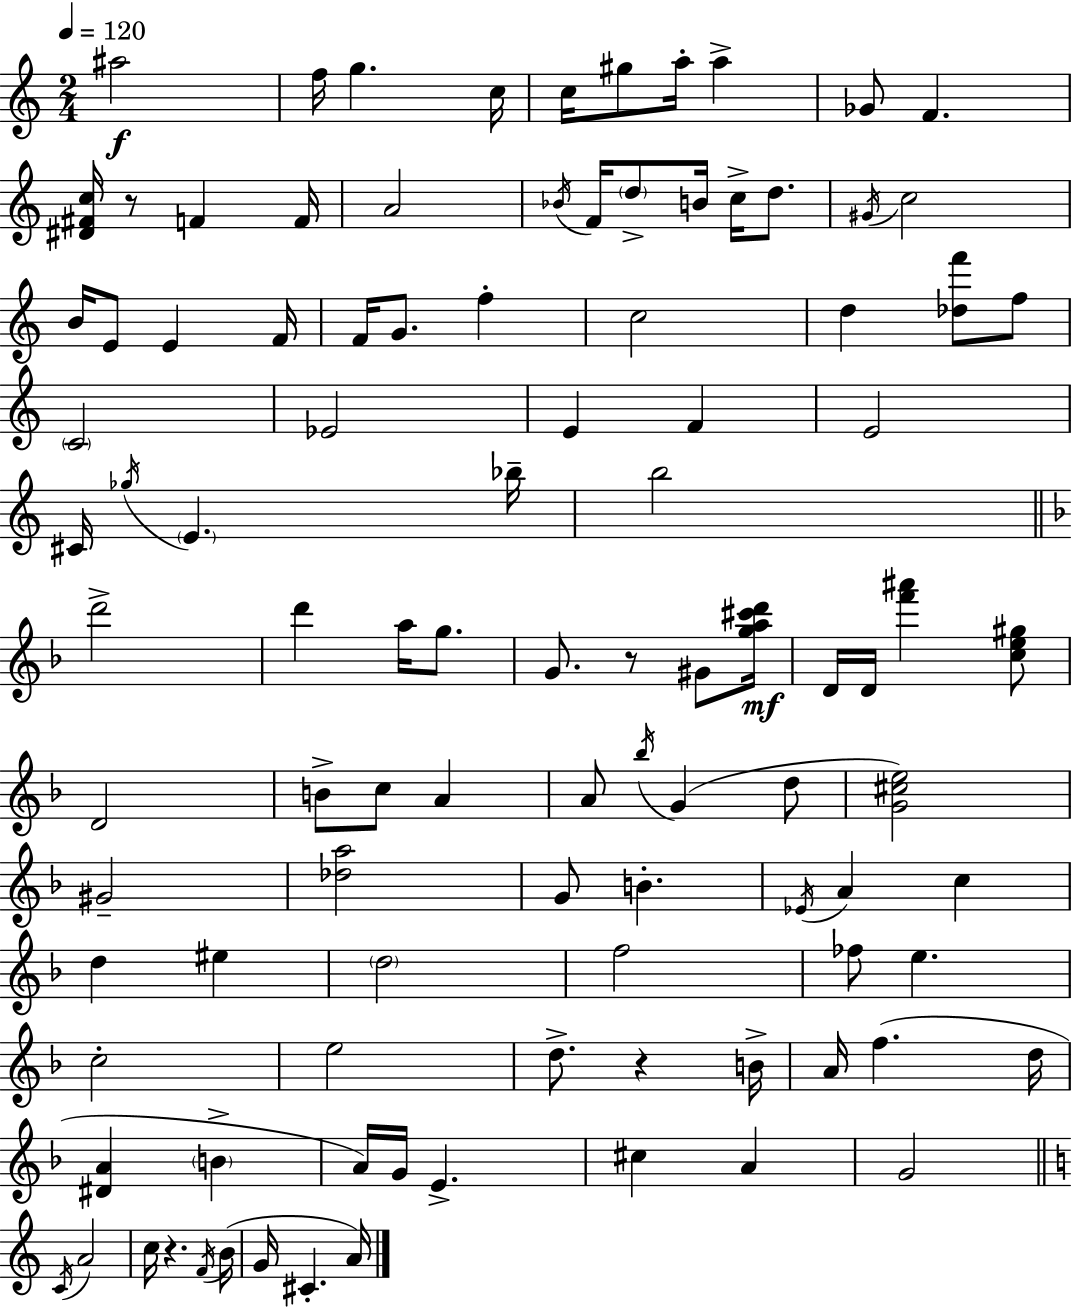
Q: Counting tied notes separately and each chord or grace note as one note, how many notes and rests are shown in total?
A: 103